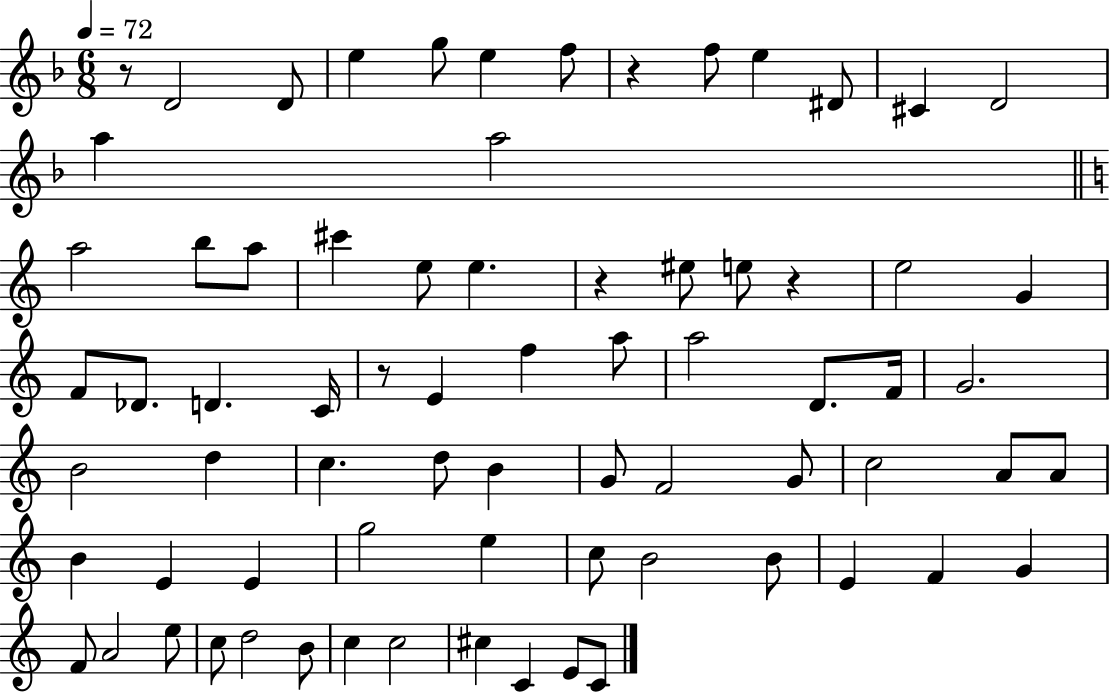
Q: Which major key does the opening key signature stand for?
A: F major